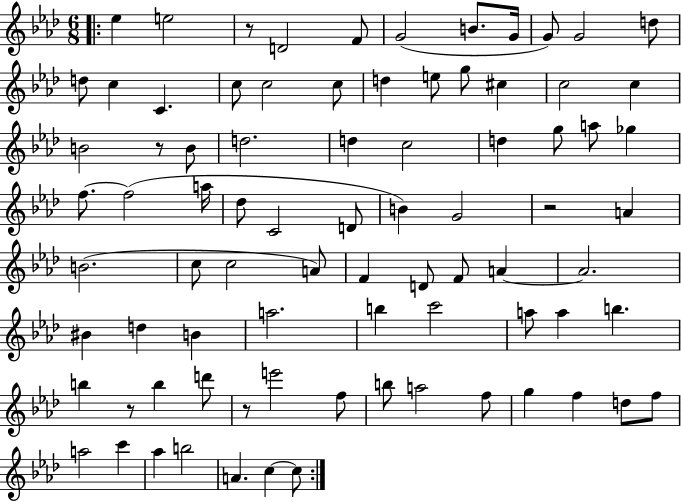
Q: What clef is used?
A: treble